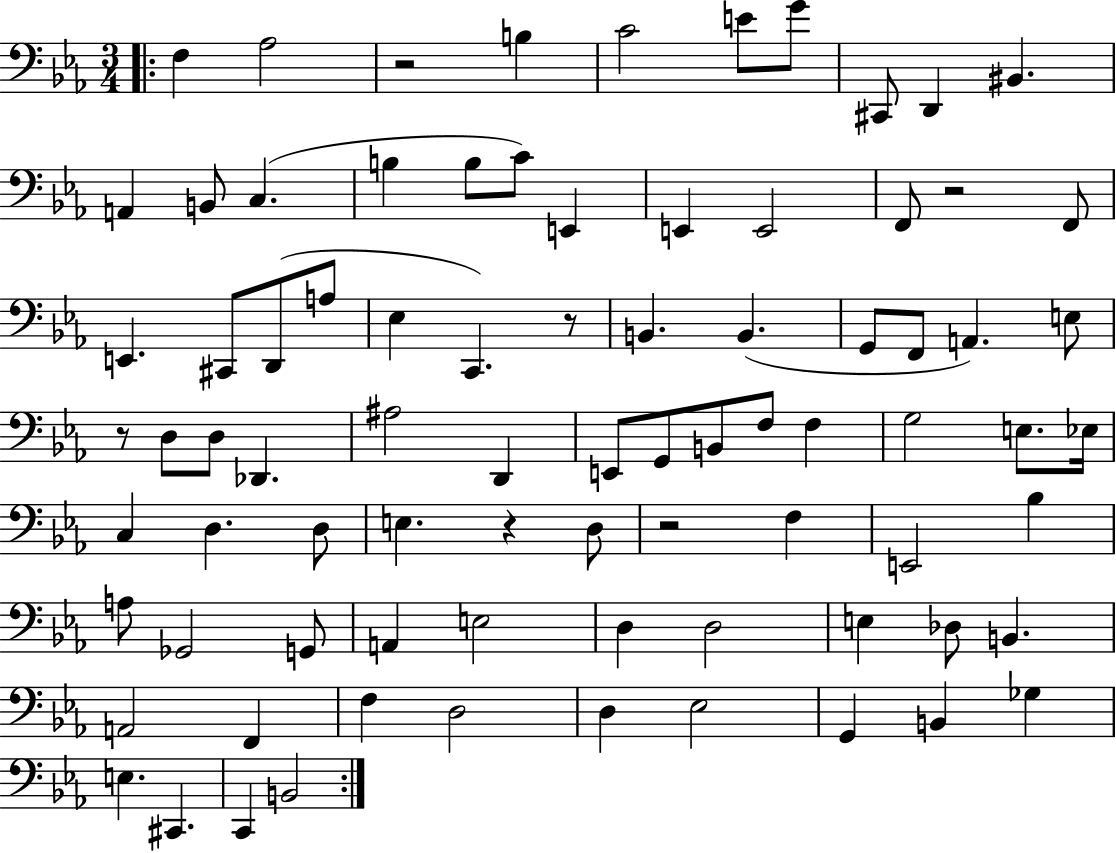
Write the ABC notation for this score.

X:1
T:
M:3/4
L:1/8
K:Eb clef=bass
|: F,2 A,4 | z4 =B,2 | C4 =E G | ^C,, D,,2 ^B,,3 |
=A,,2 =B,, (C,3 | =B,2 =B, C) =E,,2 | =E,,2 =E,,4 | F,, z4 F,, |
=E,,3 ^C,, (D,, =A, | E,2 C,,3) z | =B,,3 (=B,,3 | G,, F,, =A,,3) =E, |
z D, D, _D,,3 | ^A,4 D,,2 | =E,, G,, =B,, F, F,2 | G,4 =E,3/2 _E,/2 |
C,2 D,3 D, | =E,3 z2 D, | z4 F,2 | =E,,4 B,2 |
=A, _G,,4 =G,, | =A,,2 =E,4 | D,2 D,4 | =E,2 _D, =B,,3 |
=A,,4 F,,2 | F,2 D,4 | D,2 E,4 | G,,2 =B,,2 _G,2 |
=E,3 ^C,,3 | C,,2 =B,,4 :|